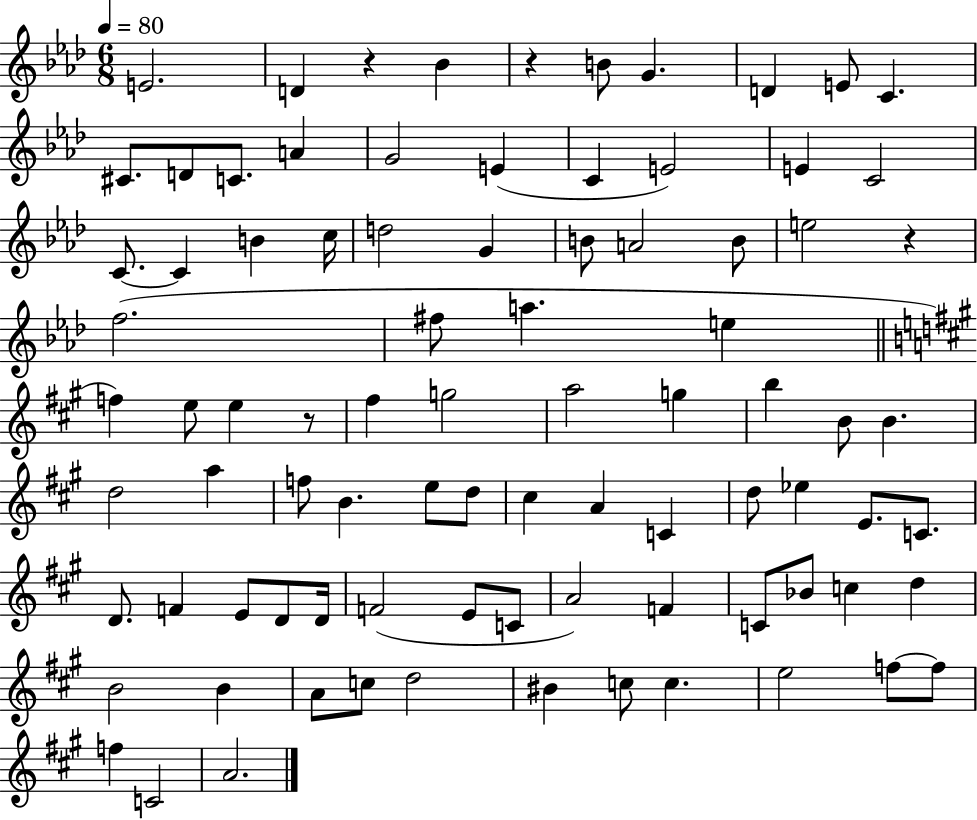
X:1
T:
M:6/8
L:1/8
Q:1/4=80
K:Ab
=E6 | =D2 z2 B2 | z2 =B G3 | =D2 =E C3 |
^C3/2 =D =C3/2 =A2 | G4 (=E2 | C2 =E4) | =E2 C4 |
C3/2- C2 =B2 c/2 | =d4 G2 | =B =A4 =B | =e4 z2 |
(f6 | ^f =a3 =e2 ||
K:A
=f2) e e2 z | f2 =g4 | a4 =g2 | b2 B B3 |
d4 a2 | =f B3 e d | c2 A2 =C2 | d _e2 =E3/2 =C3/2 |
D3/2 =F2 E D D/2 | (=F4 E =C | A4) =F2 | =C _B =c2 d2 |
B4 B2 | A =c d4 | ^B2 =c =c3 | e4 =f- =f |
=f2 =C4 | A6 |]